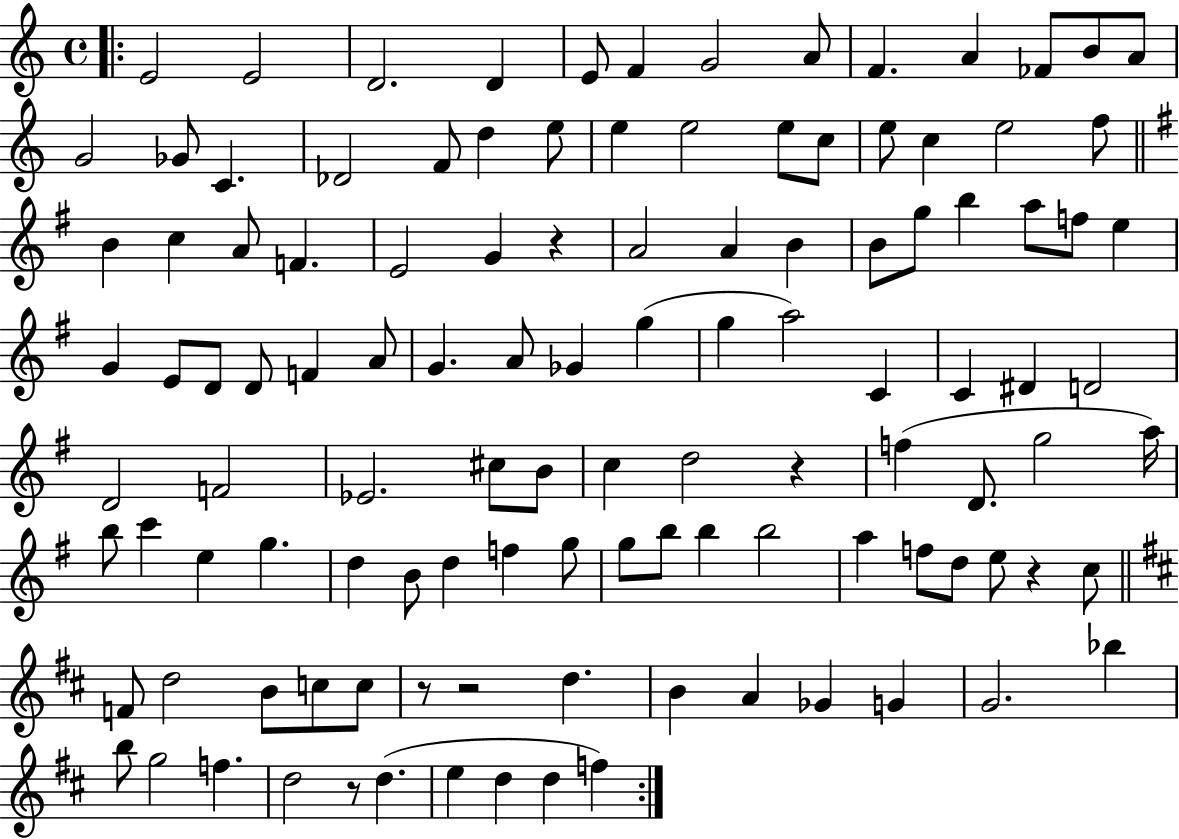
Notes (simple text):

E4/h E4/h D4/h. D4/q E4/e F4/q G4/h A4/e F4/q. A4/q Fb4/e B4/e A4/e G4/h Gb4/e C4/q. Db4/h F4/e D5/q E5/e E5/q E5/h E5/e C5/e E5/e C5/q E5/h F5/e B4/q C5/q A4/e F4/q. E4/h G4/q R/q A4/h A4/q B4/q B4/e G5/e B5/q A5/e F5/e E5/q G4/q E4/e D4/e D4/e F4/q A4/e G4/q. A4/e Gb4/q G5/q G5/q A5/h C4/q C4/q D#4/q D4/h D4/h F4/h Eb4/h. C#5/e B4/e C5/q D5/h R/q F5/q D4/e. G5/h A5/s B5/e C6/q E5/q G5/q. D5/q B4/e D5/q F5/q G5/e G5/e B5/e B5/q B5/h A5/q F5/e D5/e E5/e R/q C5/e F4/e D5/h B4/e C5/e C5/e R/e R/h D5/q. B4/q A4/q Gb4/q G4/q G4/h. Bb5/q B5/e G5/h F5/q. D5/h R/e D5/q. E5/q D5/q D5/q F5/q